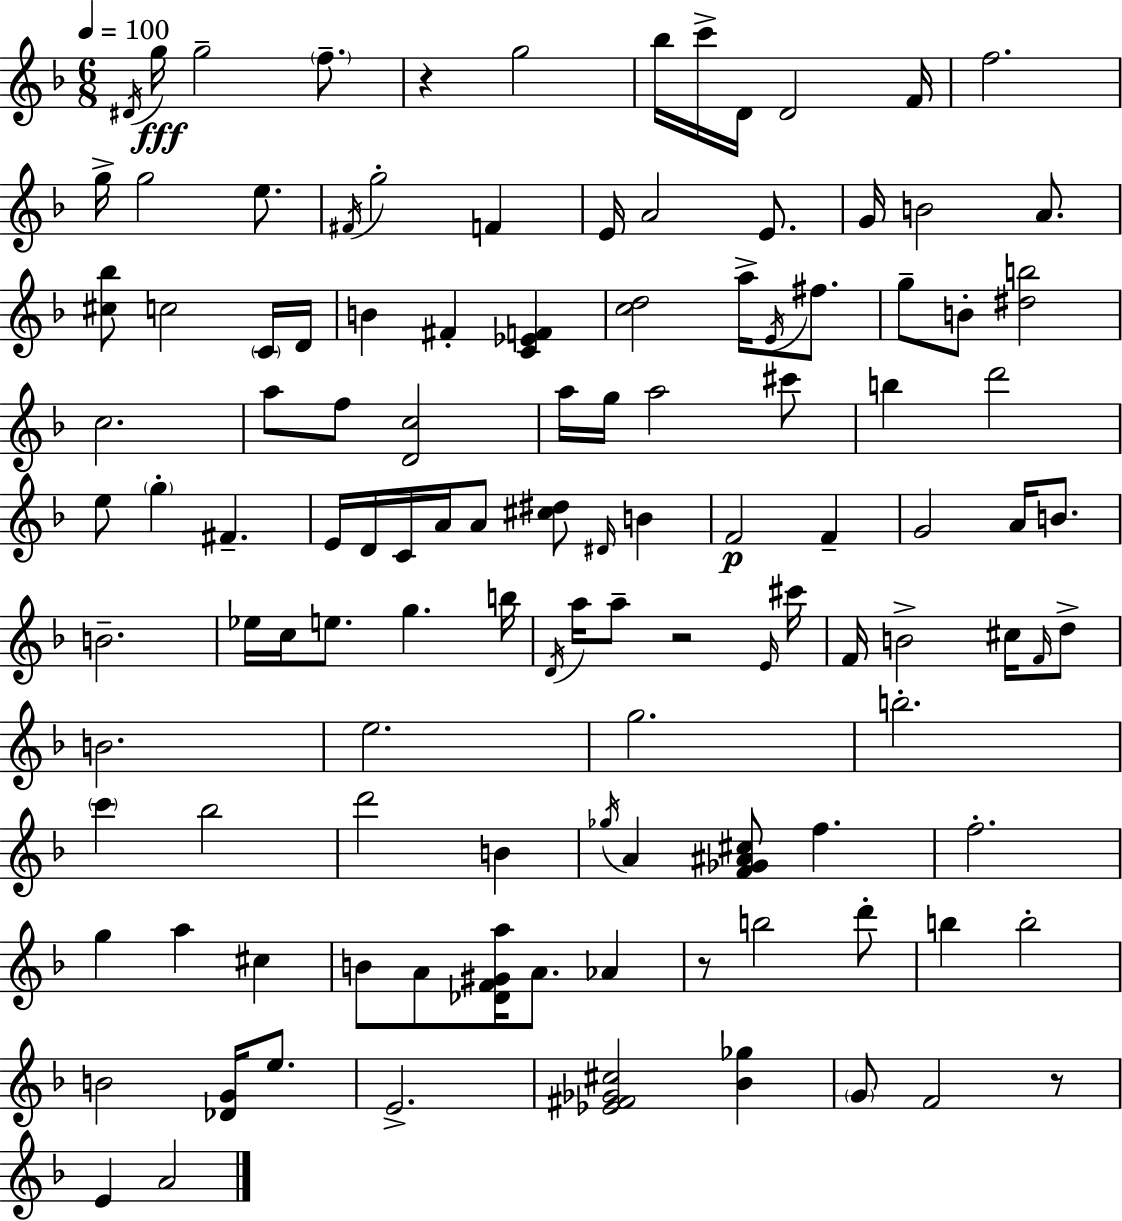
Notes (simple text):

{D#4/s} G5/s G5/h F5/e. R/q G5/h Bb5/s C6/s D4/s D4/h F4/s F5/h. G5/s G5/h E5/e. {F#4/s} G5/h F4/q E4/s A4/h E4/e. G4/s B4/h A4/e. [C#5,Bb5]/e C5/h C4/s D4/s B4/q F#4/q [C4,Eb4,F4]/q [C5,D5]/h A5/s {E4/s} F#5/e. G5/e B4/e [D#5,B5]/h C5/h. A5/e F5/e [D4,C5]/h A5/s G5/s A5/h C#6/e B5/q D6/h E5/e G5/q F#4/q. E4/s D4/s C4/s A4/s A4/e [C#5,D#5]/e {D#4/s} B4/q F4/h F4/q G4/h A4/s B4/e. B4/h. Eb5/s C5/s E5/e. G5/q. B5/s {D4/s} A5/s A5/e R/h {E4/s} C#6/s F4/s B4/h C#5/s {F4/s} D5/e B4/h. E5/h. G5/h. B5/h. C6/q Bb5/h D6/h B4/q {Gb5/s} A4/q [F4,Gb4,A#4,C#5]/e F5/q. F5/h. G5/q A5/q C#5/q B4/e A4/e [Db4,F4,G#4,A5]/s A4/e. Ab4/q R/e B5/h D6/e B5/q B5/h B4/h [Db4,G4]/s E5/e. E4/h. [Eb4,F#4,Gb4,C#5]/h [Bb4,Gb5]/q G4/e F4/h R/e E4/q A4/h